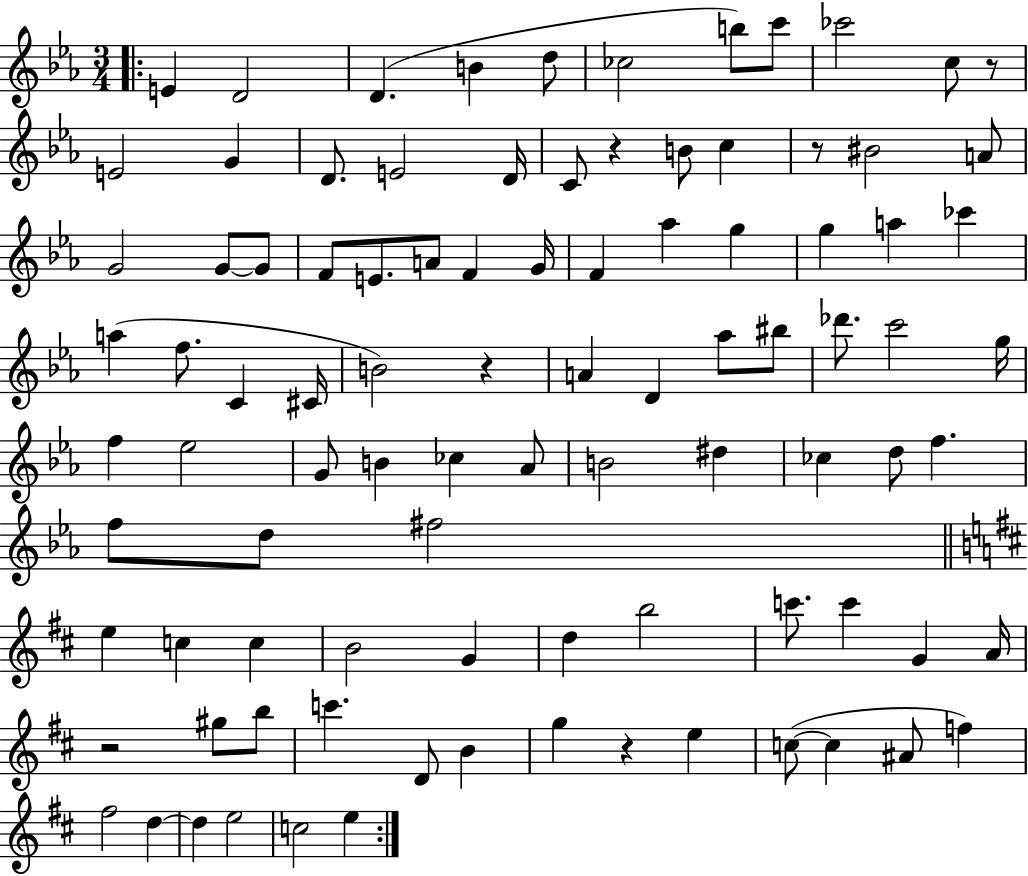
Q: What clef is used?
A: treble